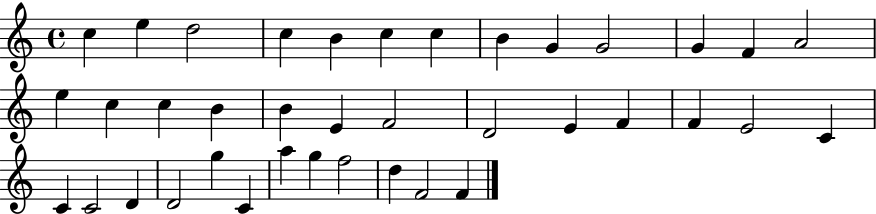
C5/q E5/q D5/h C5/q B4/q C5/q C5/q B4/q G4/q G4/h G4/q F4/q A4/h E5/q C5/q C5/q B4/q B4/q E4/q F4/h D4/h E4/q F4/q F4/q E4/h C4/q C4/q C4/h D4/q D4/h G5/q C4/q A5/q G5/q F5/h D5/q F4/h F4/q